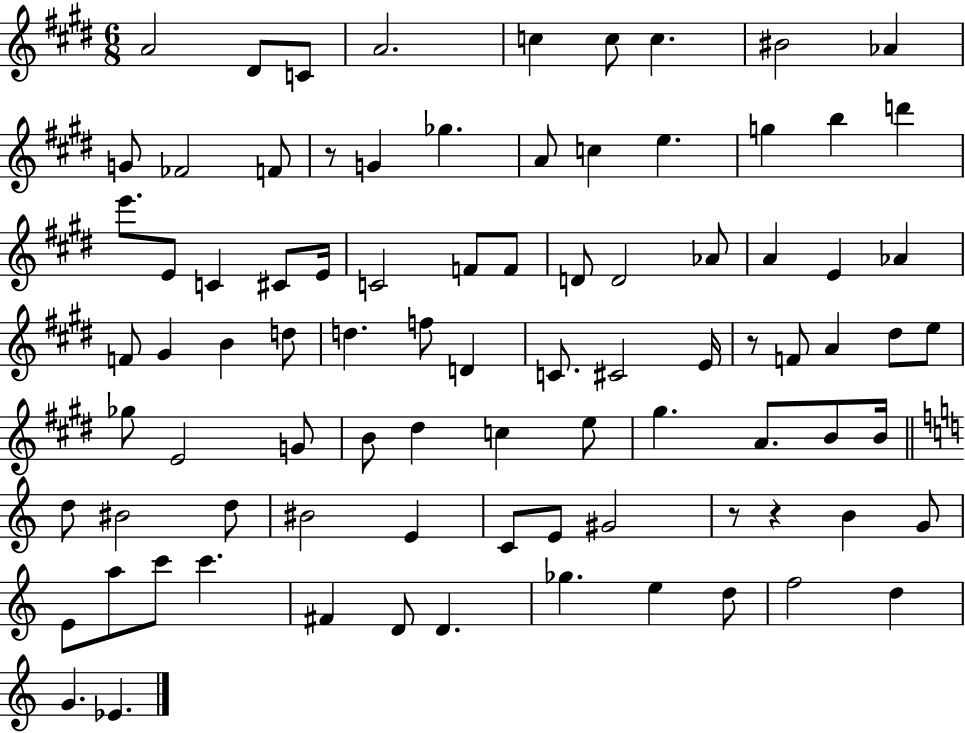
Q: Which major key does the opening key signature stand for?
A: E major